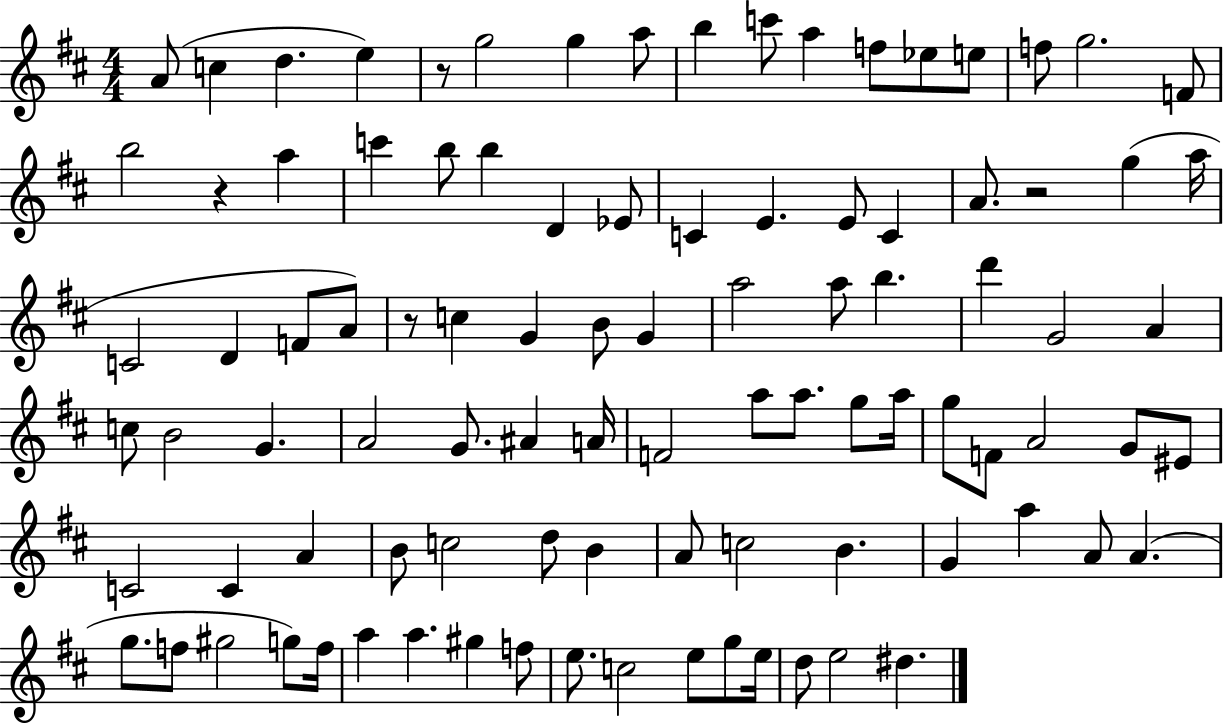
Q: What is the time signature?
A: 4/4